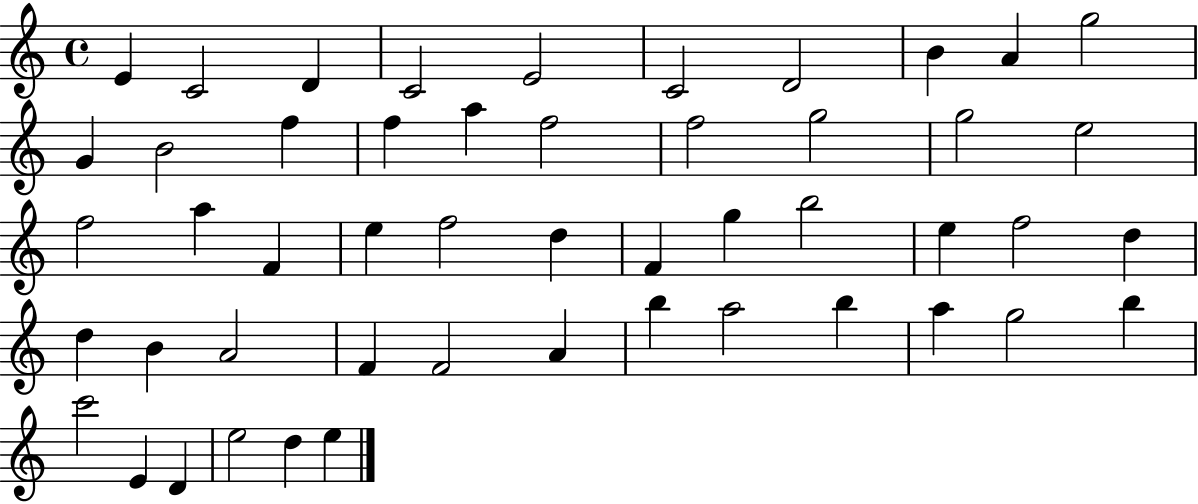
E4/q C4/h D4/q C4/h E4/h C4/h D4/h B4/q A4/q G5/h G4/q B4/h F5/q F5/q A5/q F5/h F5/h G5/h G5/h E5/h F5/h A5/q F4/q E5/q F5/h D5/q F4/q G5/q B5/h E5/q F5/h D5/q D5/q B4/q A4/h F4/q F4/h A4/q B5/q A5/h B5/q A5/q G5/h B5/q C6/h E4/q D4/q E5/h D5/q E5/q